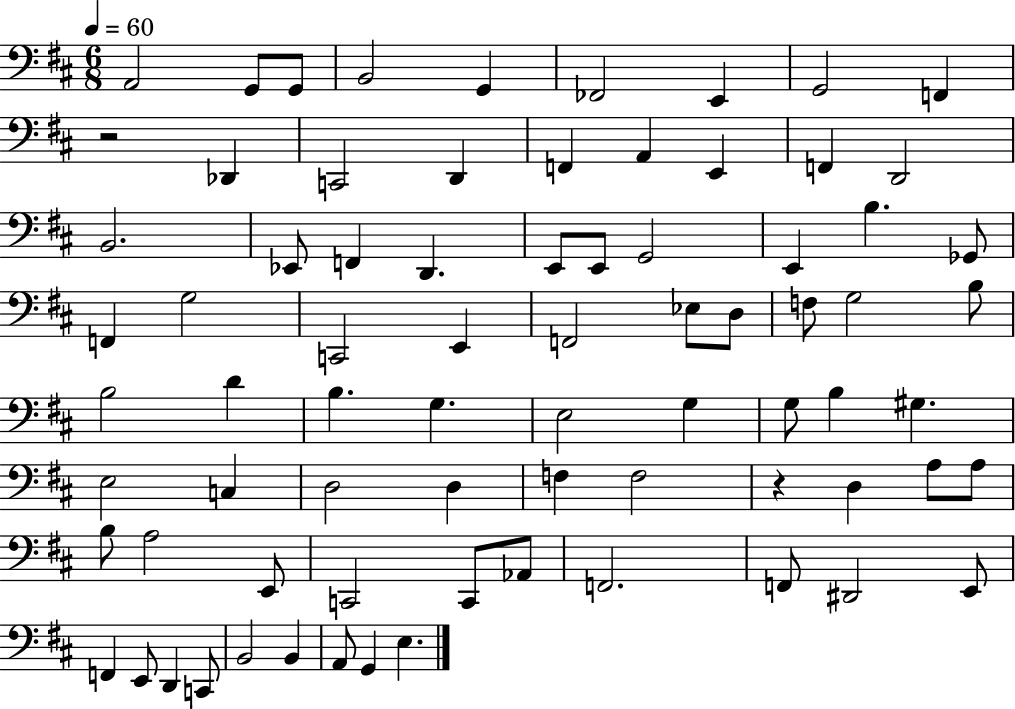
X:1
T:
M:6/8
L:1/8
Q:1/4=60
K:D clef=bass
A,,4 G,, G,, | B,,4 G,,2 | _F,,4 E,,2 | G,,4 =F,,2 |
z4 _D,,2 | =C,,4 D,,2 | =F,,2 A,,2 E,,2 | =F,,2 D,,4 |
B,,6 | _E,, =F,,2 D,,3 | E,, E,, G,,4 | E,,2 B,3 _G,, |
=F,,2 G,4 | =C,,4 E,,2 | =F,,4 _E, D, | =F, G,4 B, |
B,4 D2 | B,3 G,3 | E,4 G,2 | G, B,2 ^G,3 |
E,4 =C,2 | D,4 D,2 | =F,2 =F,4 | z2 D,2 A, A, |
B, A,4 E,, | =C,,4 =C,, _A,, | =F,,6 | =F,, ^D,,4 E,, |
=F,,2 E,, D,,2 =C,, | B,,4 B,,2 | A,, G,,2 E,3 |]